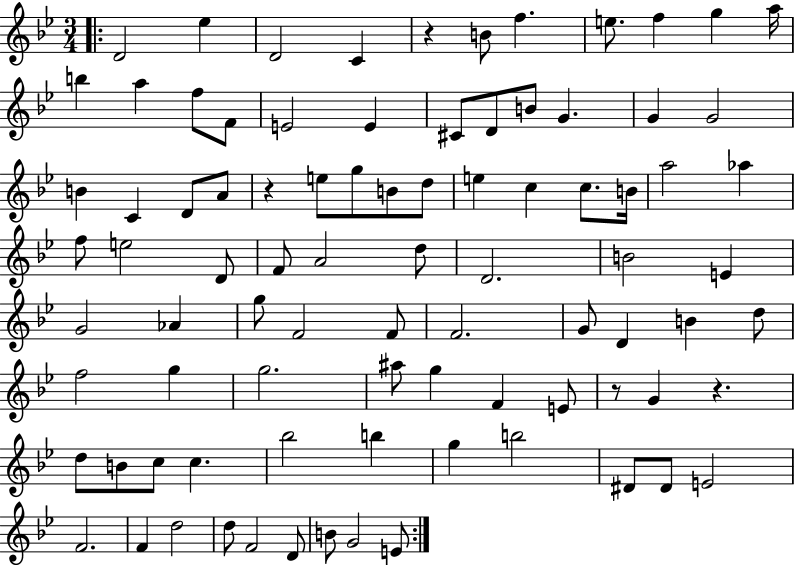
X:1
T:
M:3/4
L:1/8
K:Bb
|: D4 e2 | D4 C2 | z2 =B f3 | =e3/2 f2 g2 a/2 |
=b2 a2 f F | =E4 =E2 | ^C D =B G3 | G2 G4 |
=B2 C2 D A | z2 =e g =B d | =e2 c2 c3/2 =B/2 | a4 _a2 |
f =e4 D | F A4 d | D6 | =B4 =E2 |
G4 _A2 | g F4 F | F6 | G D2 =B2 d |
f4 g2 | g6 | ^a g2 F2 =E | z G2 z3 |
d =B c c3 | b4 =b2 | g2 =b4 | ^D ^D =E4 |
F6 | F2 d4 | d F4 D | =B G4 =E :|